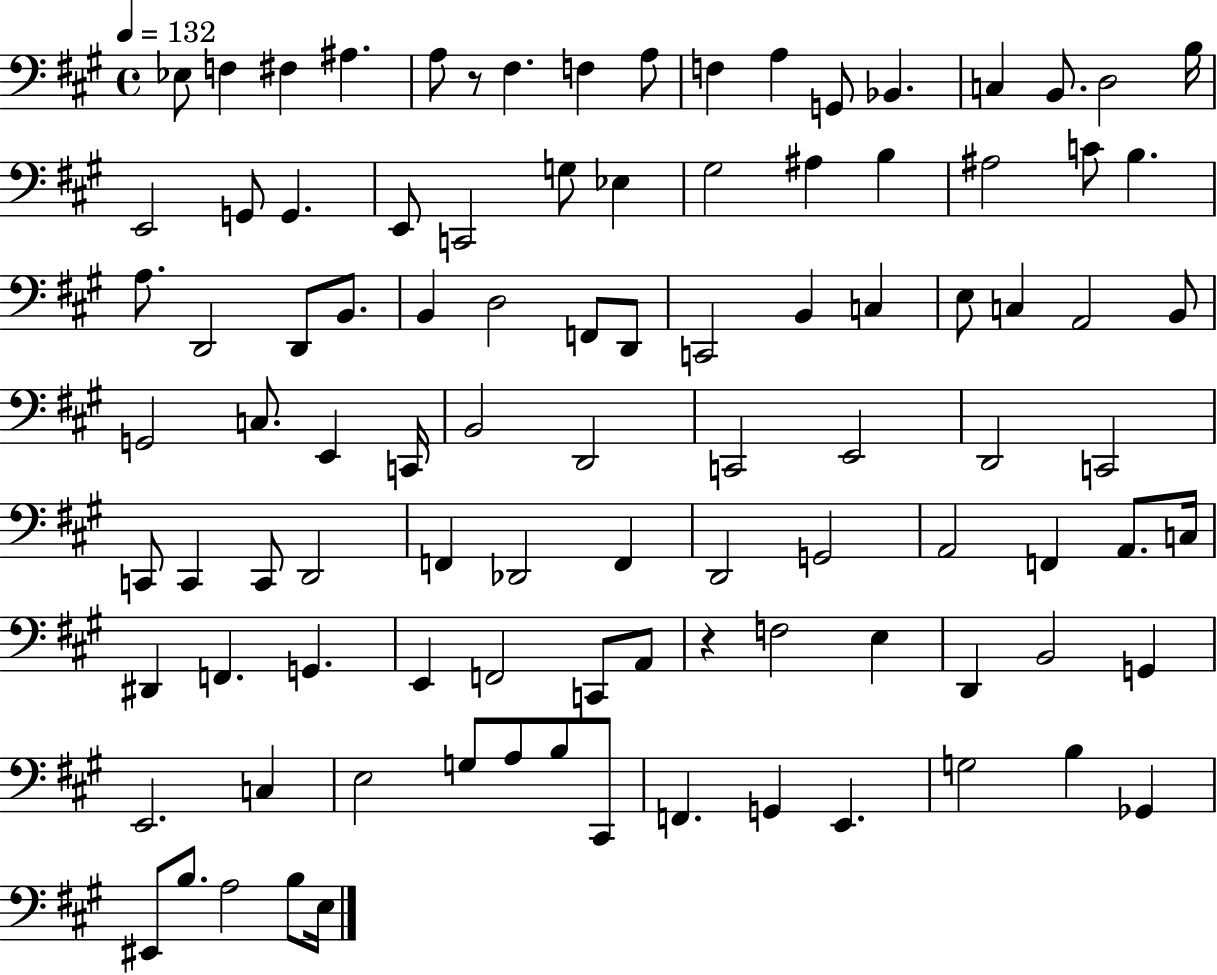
X:1
T:
M:C
L:1/8
Q:1/4=132
K:A clef=bass
_E, =F,2 ^F,2 ^A,3 | A, z F,3 =F,2 A, | =F,2 A,2 =G,, _B,,3 | =C,2 B,,3/2 D,4 B,/2 |
E,,4 =G,, =G,,3 | E,, =C,,4 =G, _E,2 | G,4 ^A,2 B,2 | ^A,4 =C B,3 |
A,3/2 D,,4 D,, B,,3/2 | B,,2 D,4 =F,, D,, | =C,,4 B,,2 =C,2 | E, =C,2 A,,4 B,, |
=G,,4 =C,3/2 E,,2 =C,,/2 | B,,4 D,,4 | =C,,4 E,,4 | D,,4 =C,,4 |
=C,, =C,,2 =C,, D,,4 | =F,,2 _D,,4 =F,,2 | D,,4 =G,,4 | A,,4 =F,,2 A,,3/2 =C,/2 |
^D,,2 =F,,3 =G,,3 | E,,2 =F,,4 =C,, A,, | z2 =F,4 E,2 | D,,2 B,,4 =G,,2 |
E,,6 =C,2 | E,4 =G, A, B, C,, | =F,,3 =G,,2 E,,3 | =G,4 B,2 _G,,2 |
^E,, B,3/2 A,4 B, =E,/2 |]